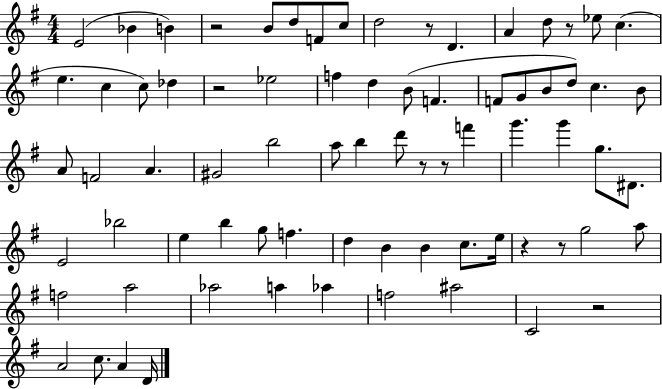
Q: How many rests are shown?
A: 9